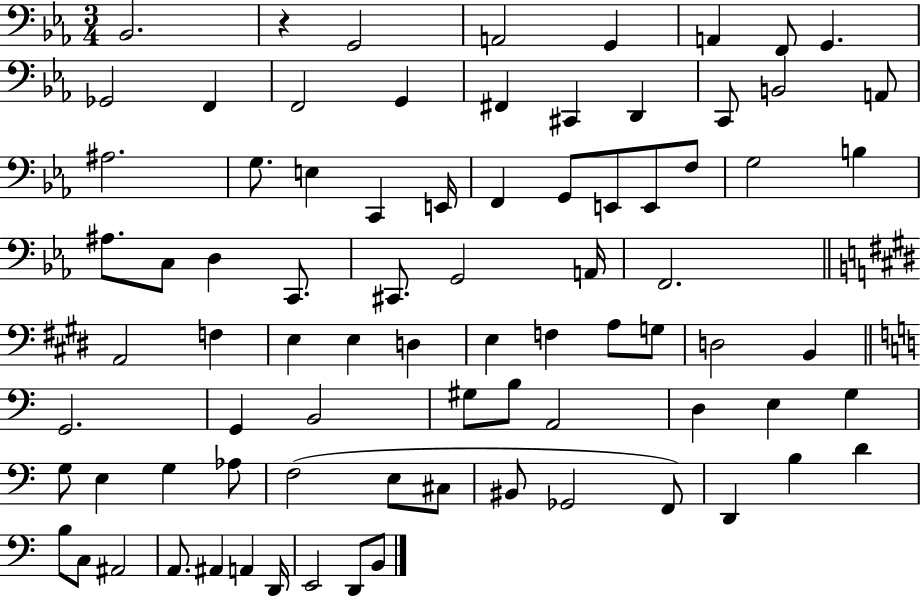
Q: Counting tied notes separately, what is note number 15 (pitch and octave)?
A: C2